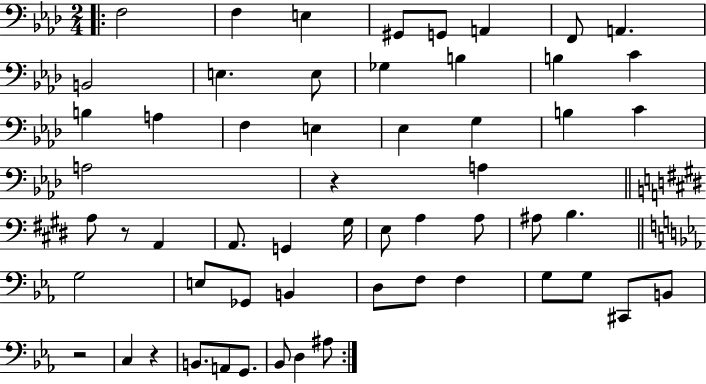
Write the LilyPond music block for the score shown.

{
  \clef bass
  \numericTimeSignature
  \time 2/4
  \key aes \major
  \repeat volta 2 { \bar ".|:" f2 | f4 e4 | gis,8 g,8 a,4 | f,8 a,4. | \break b,2 | e4. e8 | ges4 b4 | b4 c'4 | \break b4 a4 | f4 e4 | ees4 g4 | b4 c'4 | \break a2 | r4 a4 | \bar "||" \break \key e \major a8 r8 a,4 | a,8. g,4 gis16 | e8 a4 a8 | ais8 b4. | \break \bar "||" \break \key c \minor g2 | e8 ges,8 b,4 | d8 f8 f4 | g8 g8 cis,8 b,8 | \break r2 | c4 r4 | b,8. a,8 g,8. | bes,8 d4 ais8 | \break }
}